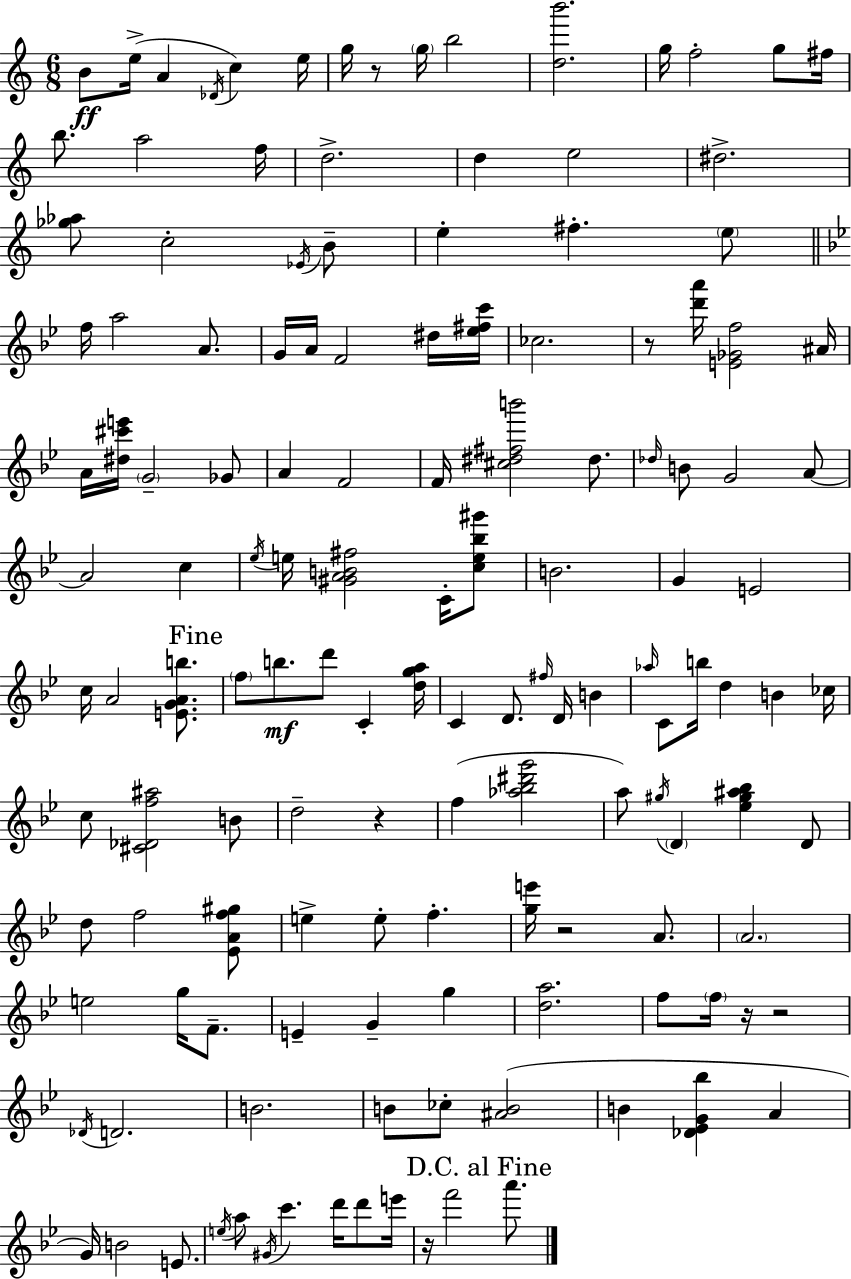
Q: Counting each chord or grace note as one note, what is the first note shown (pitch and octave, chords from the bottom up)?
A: B4